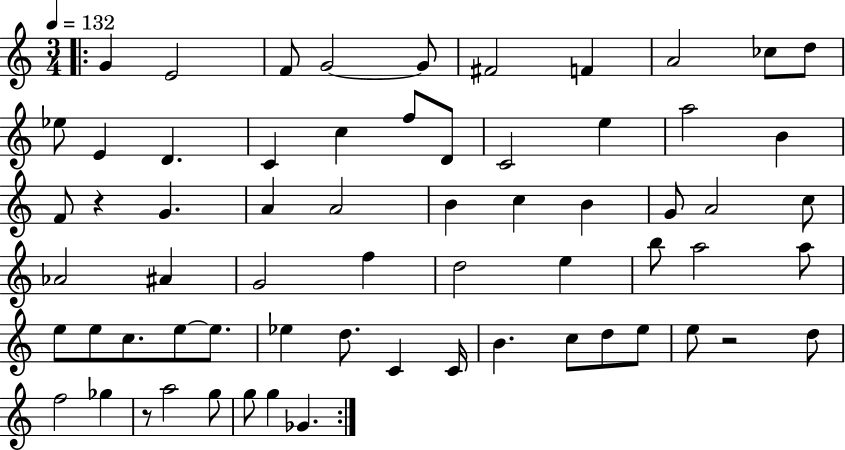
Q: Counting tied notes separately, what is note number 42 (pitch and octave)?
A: E5